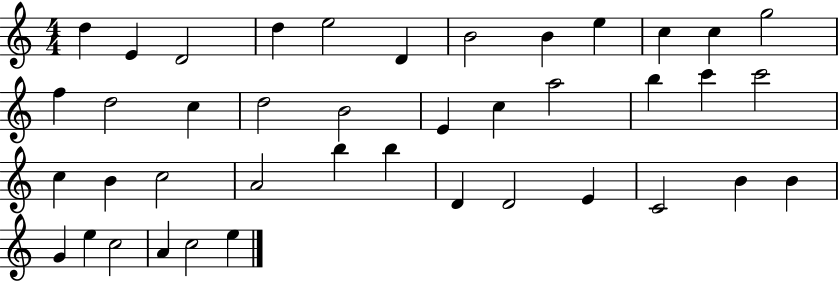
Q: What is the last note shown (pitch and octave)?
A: E5